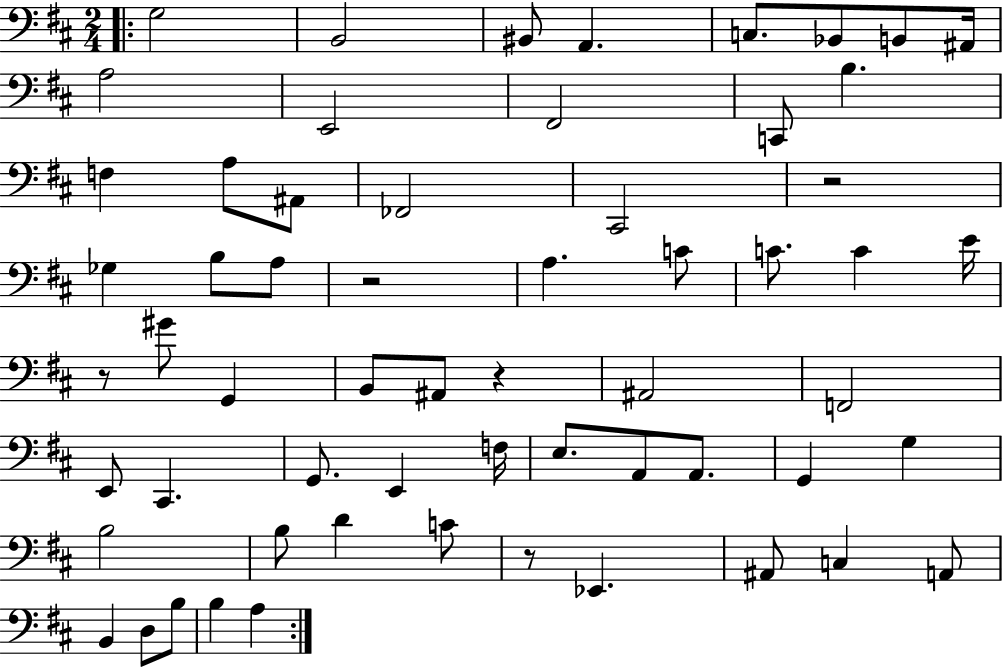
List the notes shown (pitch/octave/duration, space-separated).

G3/h B2/h B#2/e A2/q. C3/e. Bb2/e B2/e A#2/s A3/h E2/h F#2/h C2/e B3/q. F3/q A3/e A#2/e Fb2/h C#2/h R/h Gb3/q B3/e A3/e R/h A3/q. C4/e C4/e. C4/q E4/s R/e G#4/e G2/q B2/e A#2/e R/q A#2/h F2/h E2/e C#2/q. G2/e. E2/q F3/s E3/e. A2/e A2/e. G2/q G3/q B3/h B3/e D4/q C4/e R/e Eb2/q. A#2/e C3/q A2/e B2/q D3/e B3/e B3/q A3/q